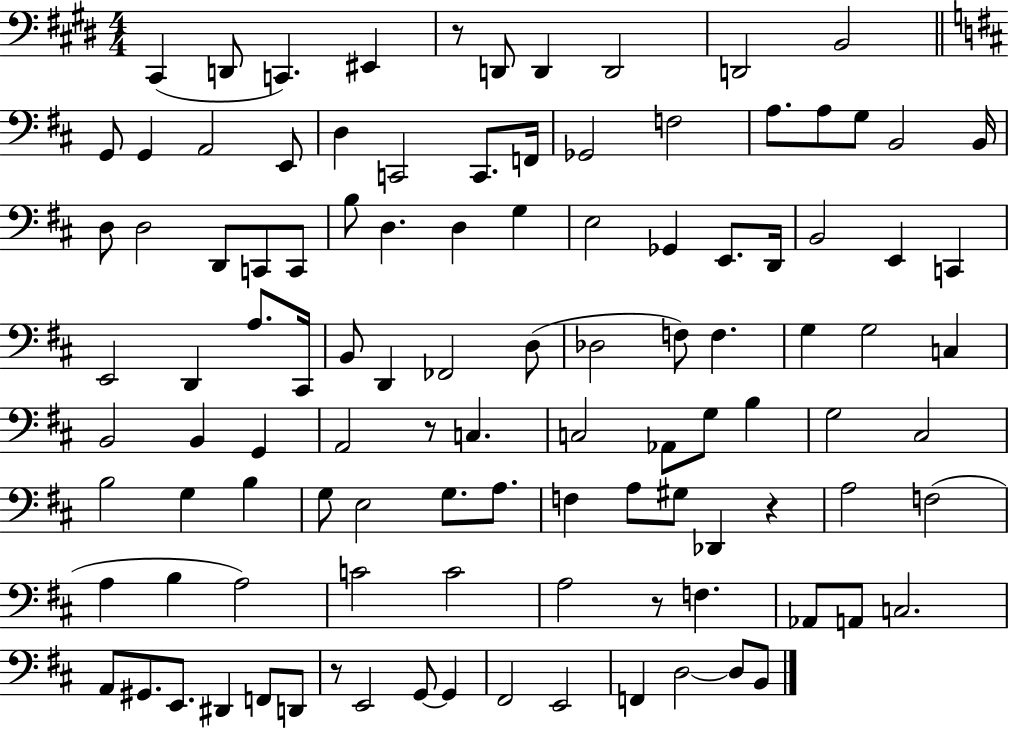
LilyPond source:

{
  \clef bass
  \numericTimeSignature
  \time 4/4
  \key e \major
  cis,4( d,8 c,4.) eis,4 | r8 d,8 d,4 d,2 | d,2 b,2 | \bar "||" \break \key d \major g,8 g,4 a,2 e,8 | d4 c,2 c,8. f,16 | ges,2 f2 | a8. a8 g8 b,2 b,16 | \break d8 d2 d,8 c,8 c,8 | b8 d4. d4 g4 | e2 ges,4 e,8. d,16 | b,2 e,4 c,4 | \break e,2 d,4 a8. cis,16 | b,8 d,4 fes,2 d8( | des2 f8) f4. | g4 g2 c4 | \break b,2 b,4 g,4 | a,2 r8 c4. | c2 aes,8 g8 b4 | g2 cis2 | \break b2 g4 b4 | g8 e2 g8. a8. | f4 a8 gis8 des,4 r4 | a2 f2( | \break a4 b4 a2) | c'2 c'2 | a2 r8 f4. | aes,8 a,8 c2. | \break a,8 gis,8. e,8. dis,4 f,8 d,8 | r8 e,2 g,8~ g,4 | fis,2 e,2 | f,4 d2~ d8 b,8 | \break \bar "|."
}